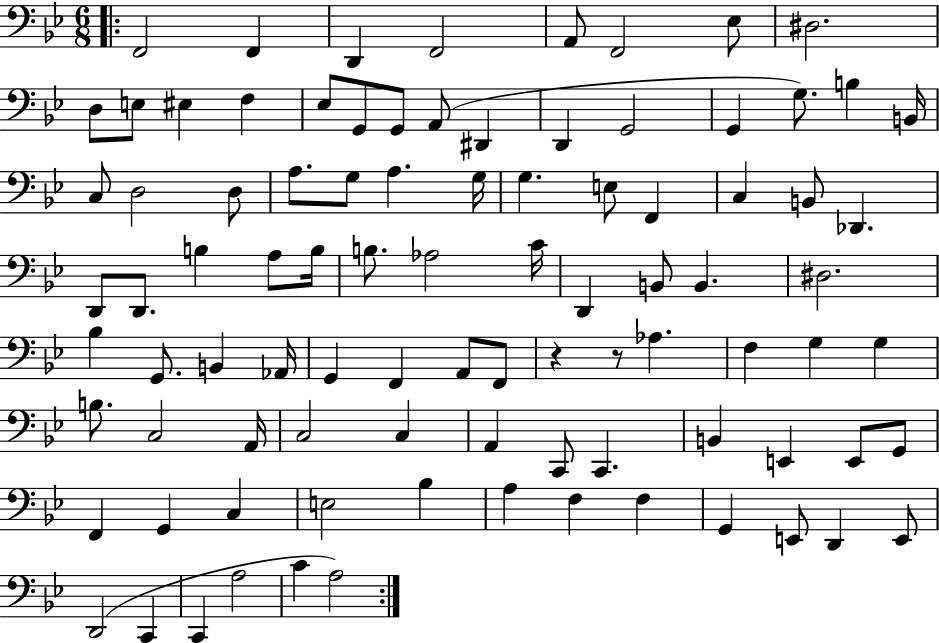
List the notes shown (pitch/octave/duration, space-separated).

F2/h F2/q D2/q F2/h A2/e F2/h Eb3/e D#3/h. D3/e E3/e E#3/q F3/q Eb3/e G2/e G2/e A2/e D#2/q D2/q G2/h G2/q G3/e. B3/q B2/s C3/e D3/h D3/e A3/e. G3/e A3/q. G3/s G3/q. E3/e F2/q C3/q B2/e Db2/q. D2/e D2/e. B3/q A3/e B3/s B3/e. Ab3/h C4/s D2/q B2/e B2/q. D#3/h. Bb3/q G2/e. B2/q Ab2/s G2/q F2/q A2/e F2/e R/q R/e Ab3/q. F3/q G3/q G3/q B3/e. C3/h A2/s C3/h C3/q A2/q C2/e C2/q. B2/q E2/q E2/e G2/e F2/q G2/q C3/q E3/h Bb3/q A3/q F3/q F3/q G2/q E2/e D2/q E2/e D2/h C2/q C2/q A3/h C4/q A3/h